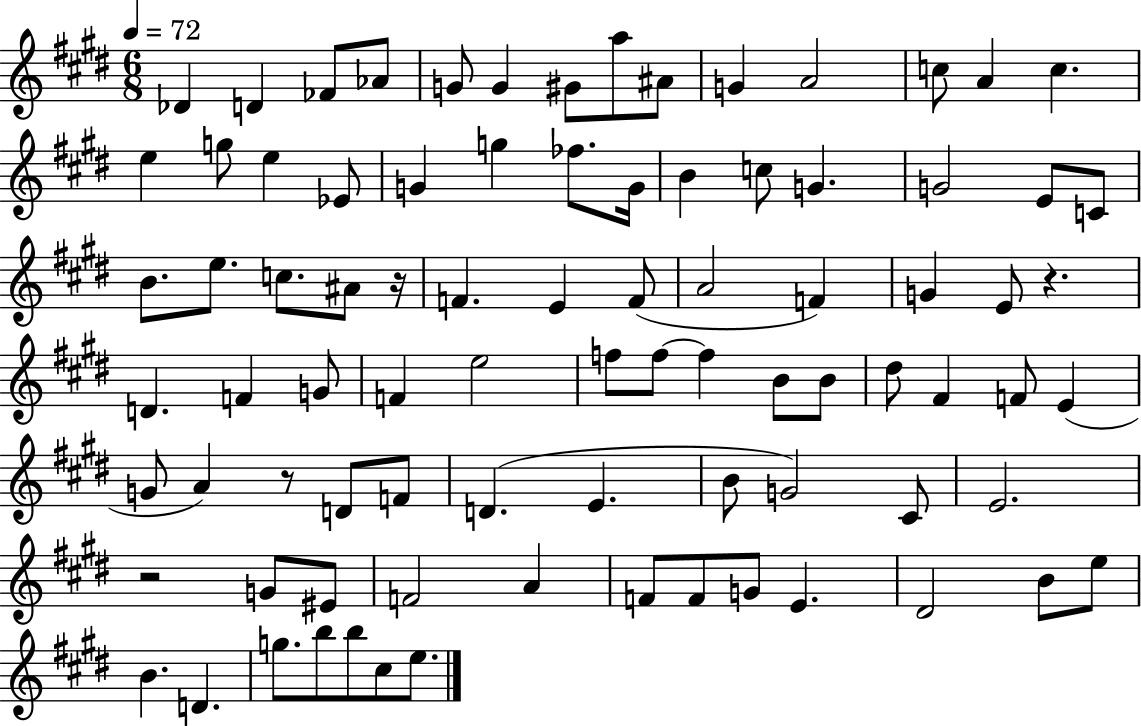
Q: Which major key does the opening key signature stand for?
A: E major